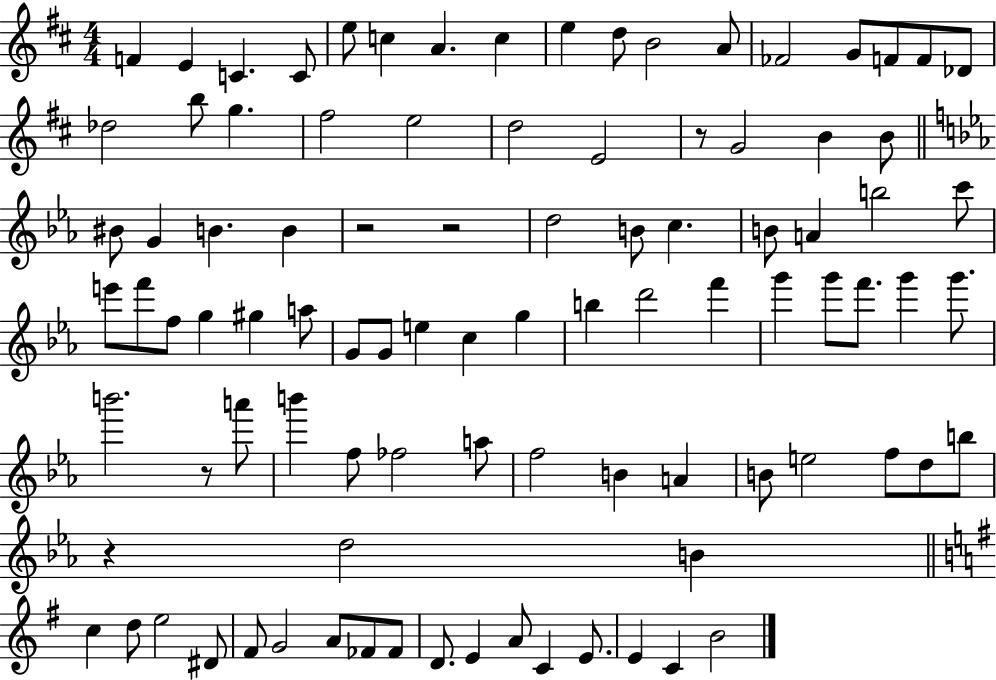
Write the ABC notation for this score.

X:1
T:
M:4/4
L:1/8
K:D
=F2 E2 =C3 =C | e =c2 A3 =c2 | e2 d B4 A | _F4 G =F =F _D |
_d4 b g3 | f4 e4 | d4 E4 | z G4 B2 B ||
K:Cm
^B G2 =B3 =B2 | z4 z4 | d4 =B c3 | =B =A2 =b4 c' |
=e' f' f g2 ^g2 =a | G G =e2 c2 g2 | =b2 d'4 f'2 | g'2 g' f'3/2 g'2 g'3/2 |
=b'6 z =a' | =b'2 f _f4 =a | f4 =B2 =A2 | =B =e4 f d =b |
z2 d4 =B2 ||
K:Em
c2 d e4 ^D | F G4 A _F _F | D3/2 E2 A C2 E3/2 | E2 C2 B4 |]